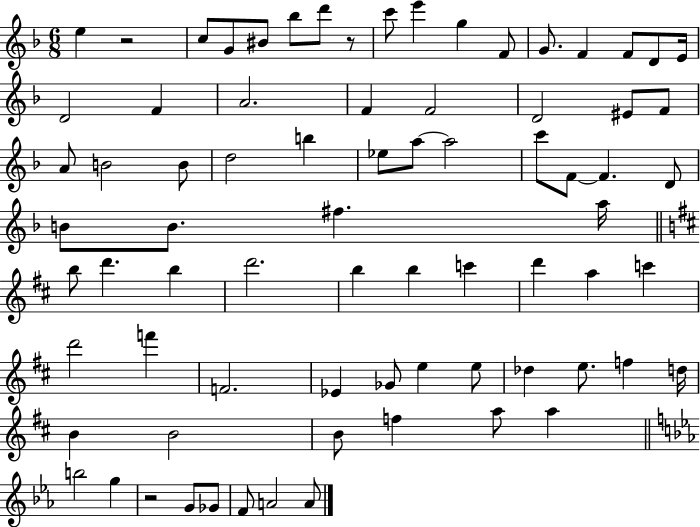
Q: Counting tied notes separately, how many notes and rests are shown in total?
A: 76